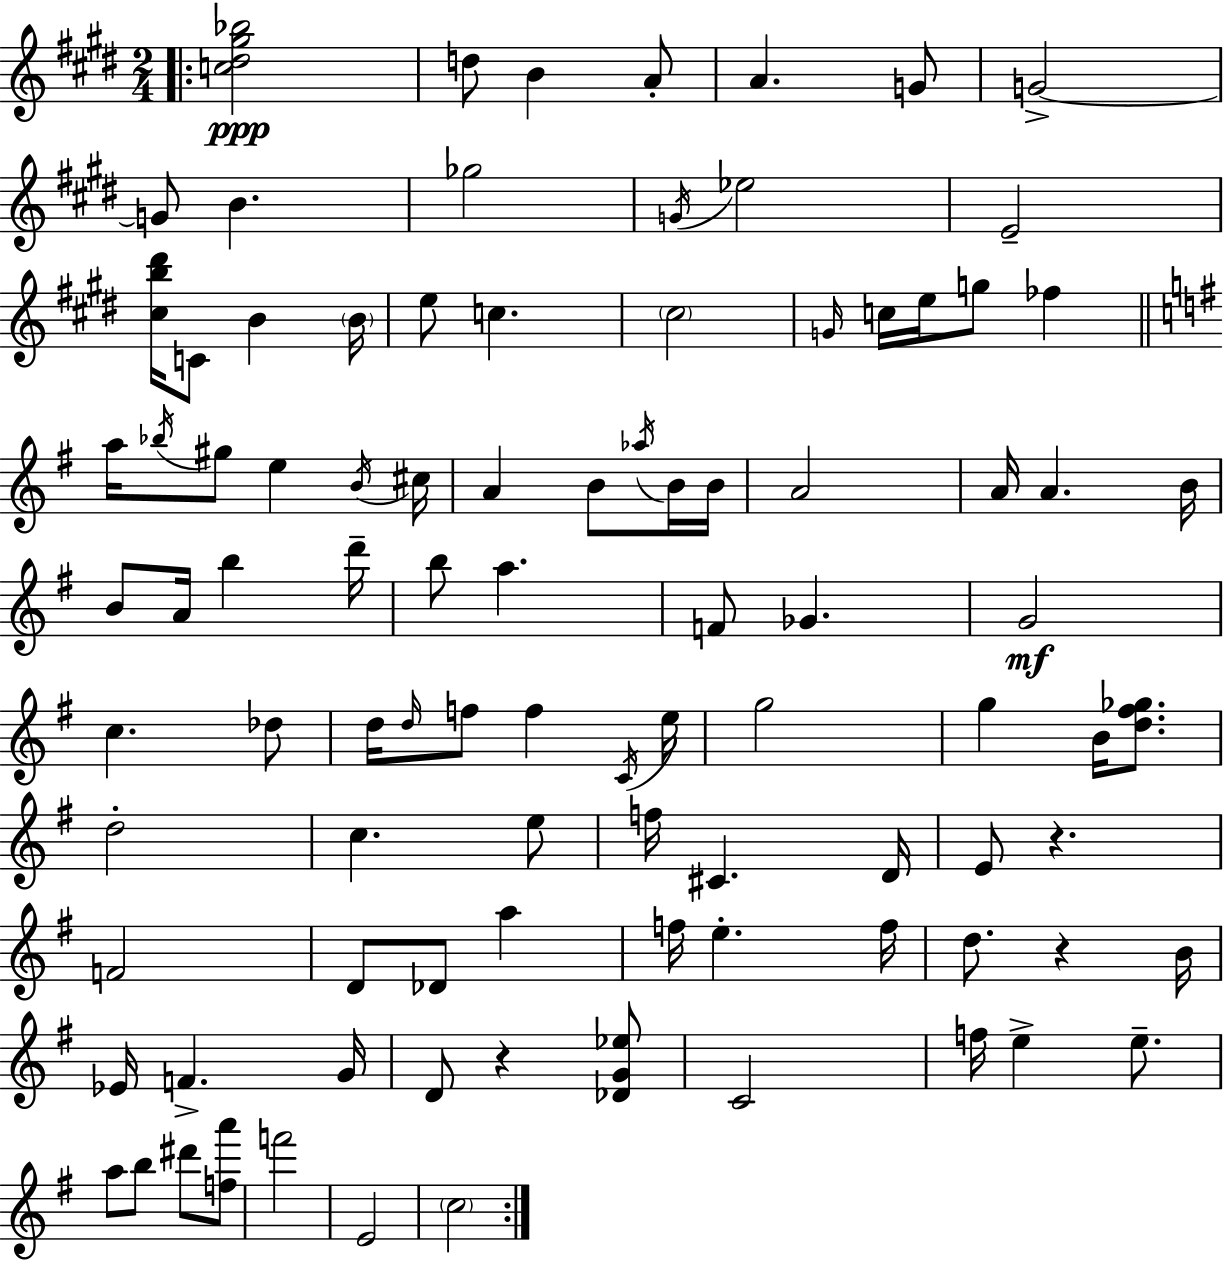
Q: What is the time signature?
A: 2/4